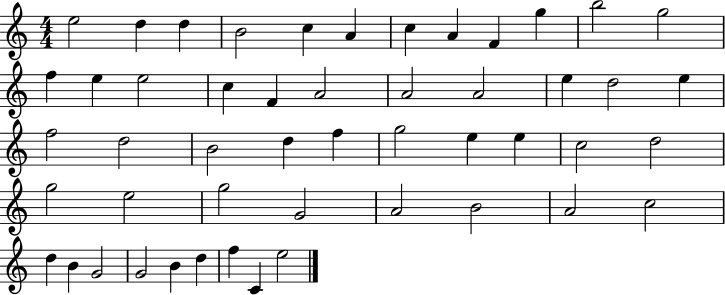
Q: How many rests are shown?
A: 0